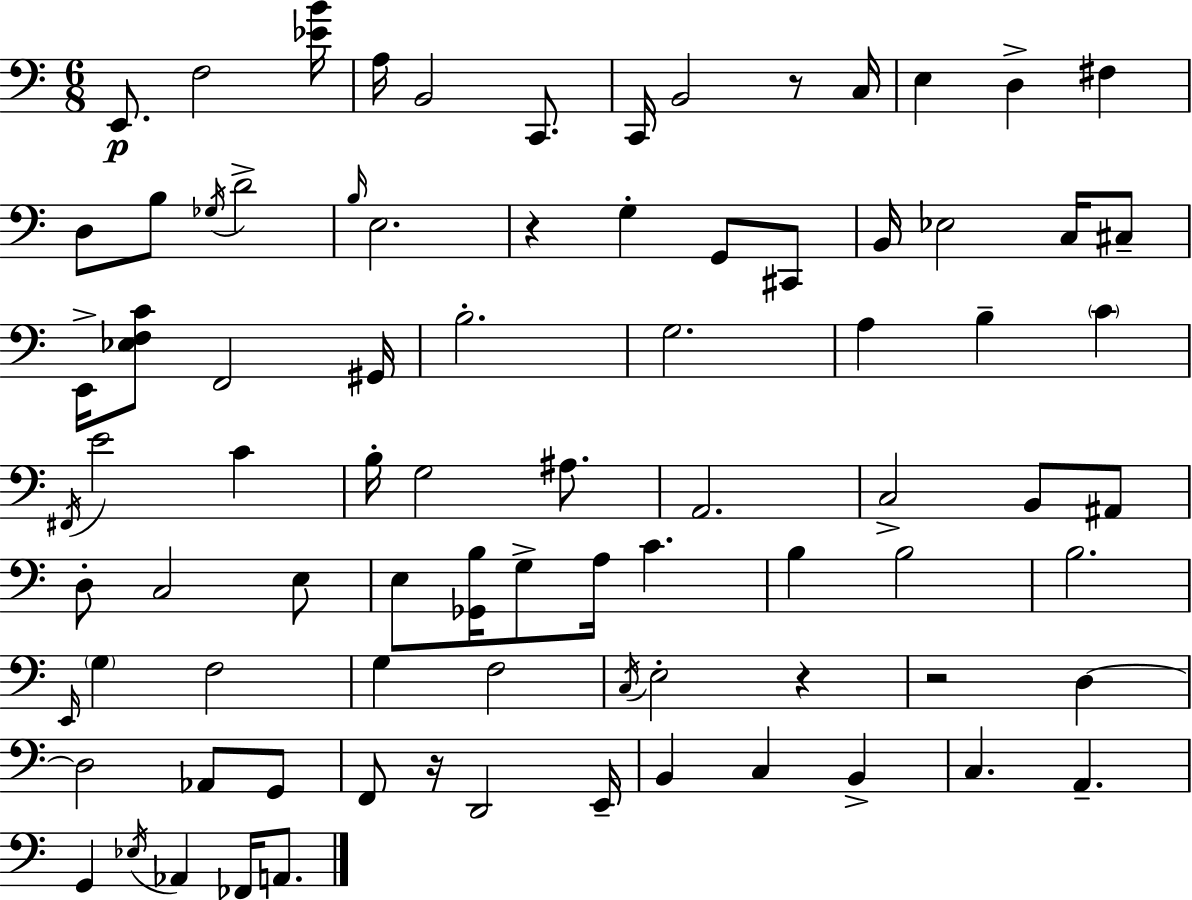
X:1
T:
M:6/8
L:1/8
K:Am clef=bass
!p!E,,3/2 F,4 [_EB]/2 | A,/2 B,,4 C,,3/2 | C,,/2 B,,4 z C,/2 | E,2 !accent!D,2 ^F,2 |
D, B, {/_G,/2} !accent!D4 | {B,/2} E,6 | z2 .G,2 G,, ^C,, | B,,/2 _E,4 C,/2 !tenuto!^C, |
!accent!E,,/2 [_E,F,C] F,,4 ^G,,/2 | .B,6 | G,6 | A,2 !tenuto!B,2 C2 |
{/^F,,/2} E4 C2 | .B,/2 G,4 ^A,3/2 | A,,6 | !accent!C,4 B,, ^A,, |
.D, C,4 E, | E, [_G,,B,]/2 !accent!=G, A,/2 C3 | B,2 B,4 | B,6 |
{E,,/2} G,2 F,4 | G,2 F,4 | {/C,/2} .E,4 z2 | z4 D,2- |
D,4 _A,, G,, | F,, z/2 D,,4 !tenuto!E,,/2 | B,,2 C,2 !accent!B,,2 | C,3 !tenuto!A,,3 |
G,,2 {/_E,/2} _A,,2 _F,,/2 =A,,3/2 |]